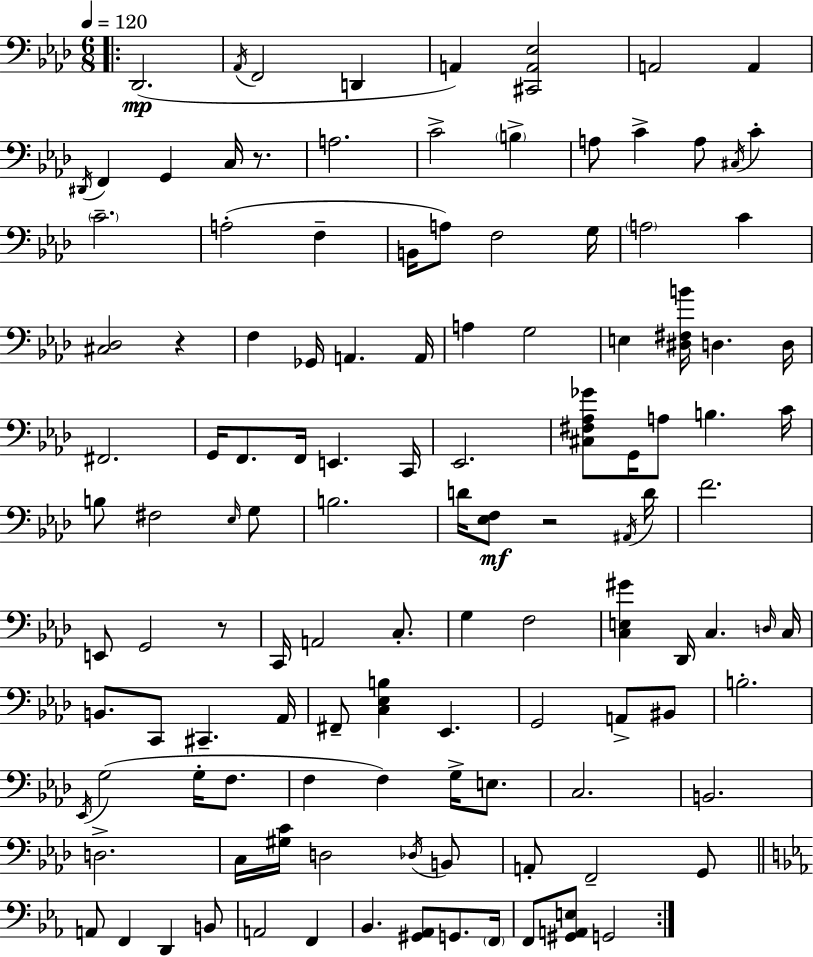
Db2/h. {Ab2/s} F2/h D2/q A2/q [C#2,A2,Eb3]/h A2/h A2/q {D#2/s} F2/q G2/q C3/s R/e. A3/h. C4/h B3/q A3/e C4/q A3/e {C#3/s} C4/q C4/h. A3/h F3/q B2/s A3/e F3/h G3/s A3/h C4/q [C#3,Db3]/h R/q F3/q Gb2/s A2/q. A2/s A3/q G3/h E3/q [D#3,F#3,B4]/s D3/q. D3/s F#2/h. G2/s F2/e. F2/s E2/q. C2/s Eb2/h. [C#3,F#3,Ab3,Gb4]/e G2/s A3/e B3/q. C4/s B3/e F#3/h {Eb3/s} G3/e B3/h. D4/s [Eb3,F3]/e R/h {A#2/s} D4/s F4/h. E2/e G2/h R/e C2/s A2/h C3/e. G3/q F3/h [C3,E3,G#4]/q Db2/s C3/q. {D3/s} C3/s B2/e. C2/e C#2/q. Ab2/s F#2/e [C3,Eb3,B3]/q Eb2/q. G2/h A2/e B#2/e B3/h. {Eb2/s} G3/h G3/s F3/e. F3/q F3/q G3/s E3/e. C3/h. B2/h. D3/h. C3/s [G#3,C4]/s D3/h {Db3/s} B2/e A2/e F2/h G2/e A2/e F2/q D2/q B2/e A2/h F2/q Bb2/q. [G#2,Ab2]/e G2/e. F2/s F2/e [G#2,A2,E3]/e G2/h